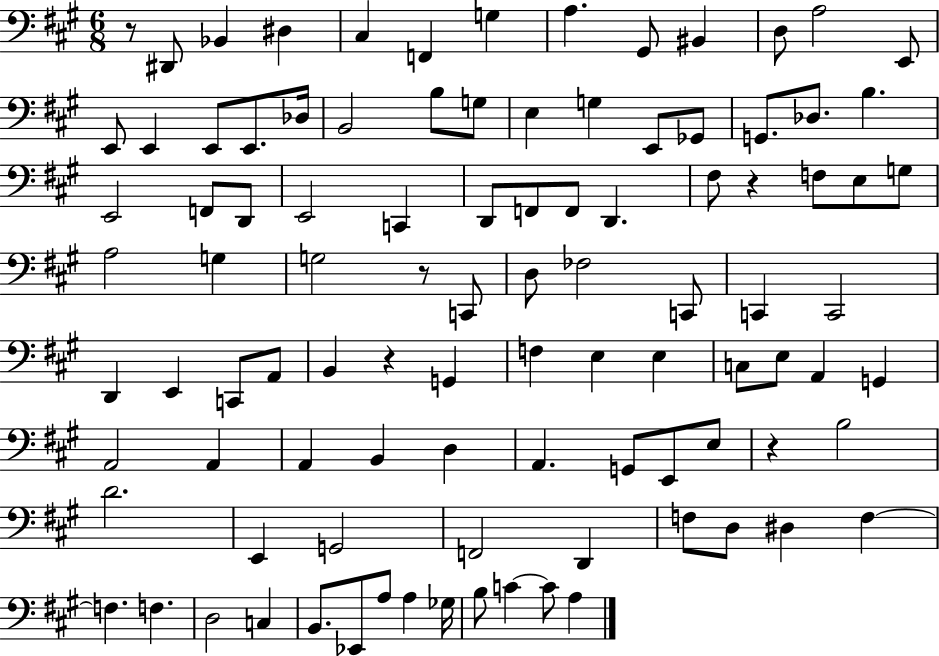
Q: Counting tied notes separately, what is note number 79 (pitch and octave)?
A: D3